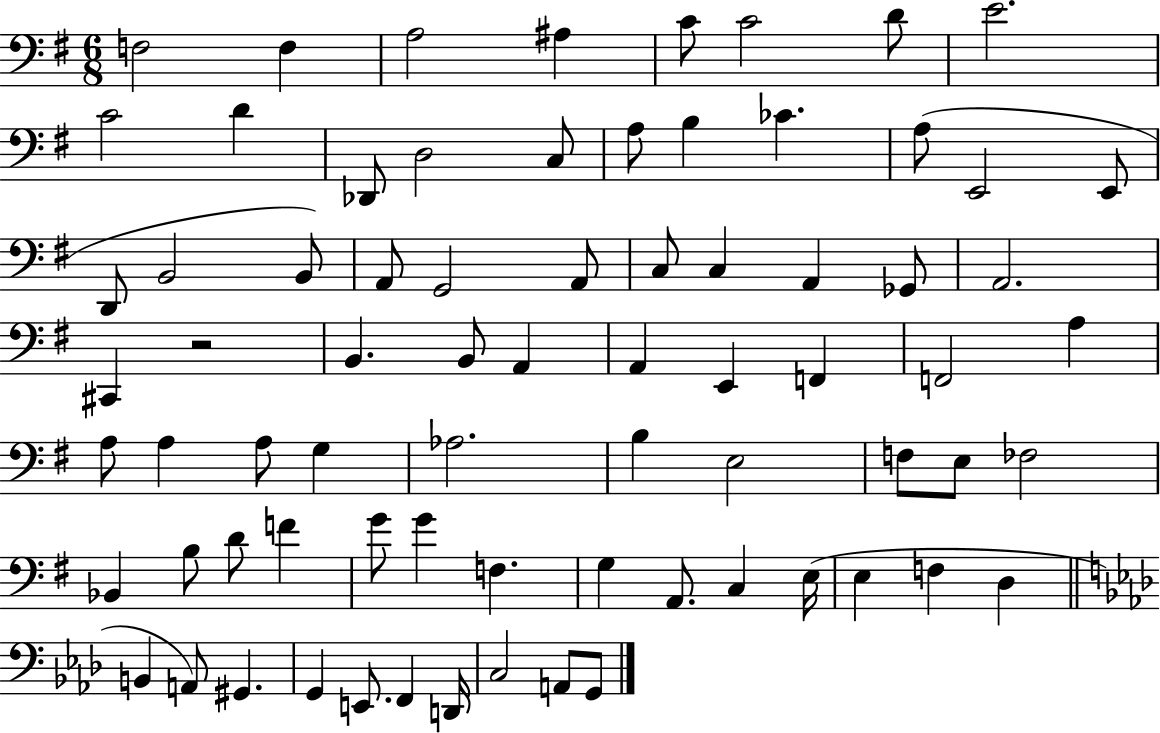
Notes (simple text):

F3/h F3/q A3/h A#3/q C4/e C4/h D4/e E4/h. C4/h D4/q Db2/e D3/h C3/e A3/e B3/q Cb4/q. A3/e E2/h E2/e D2/e B2/h B2/e A2/e G2/h A2/e C3/e C3/q A2/q Gb2/e A2/h. C#2/q R/h B2/q. B2/e A2/q A2/q E2/q F2/q F2/h A3/q A3/e A3/q A3/e G3/q Ab3/h. B3/q E3/h F3/e E3/e Fb3/h Bb2/q B3/e D4/e F4/q G4/e G4/q F3/q. G3/q A2/e. C3/q E3/s E3/q F3/q D3/q B2/q A2/e G#2/q. G2/q E2/e. F2/q D2/s C3/h A2/e G2/e